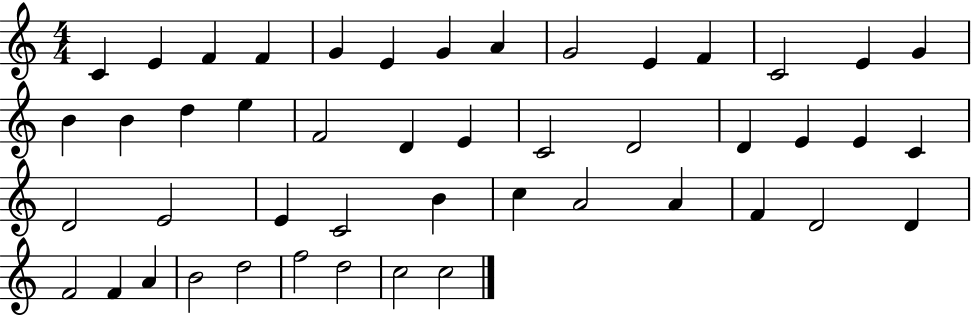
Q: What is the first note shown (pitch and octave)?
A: C4